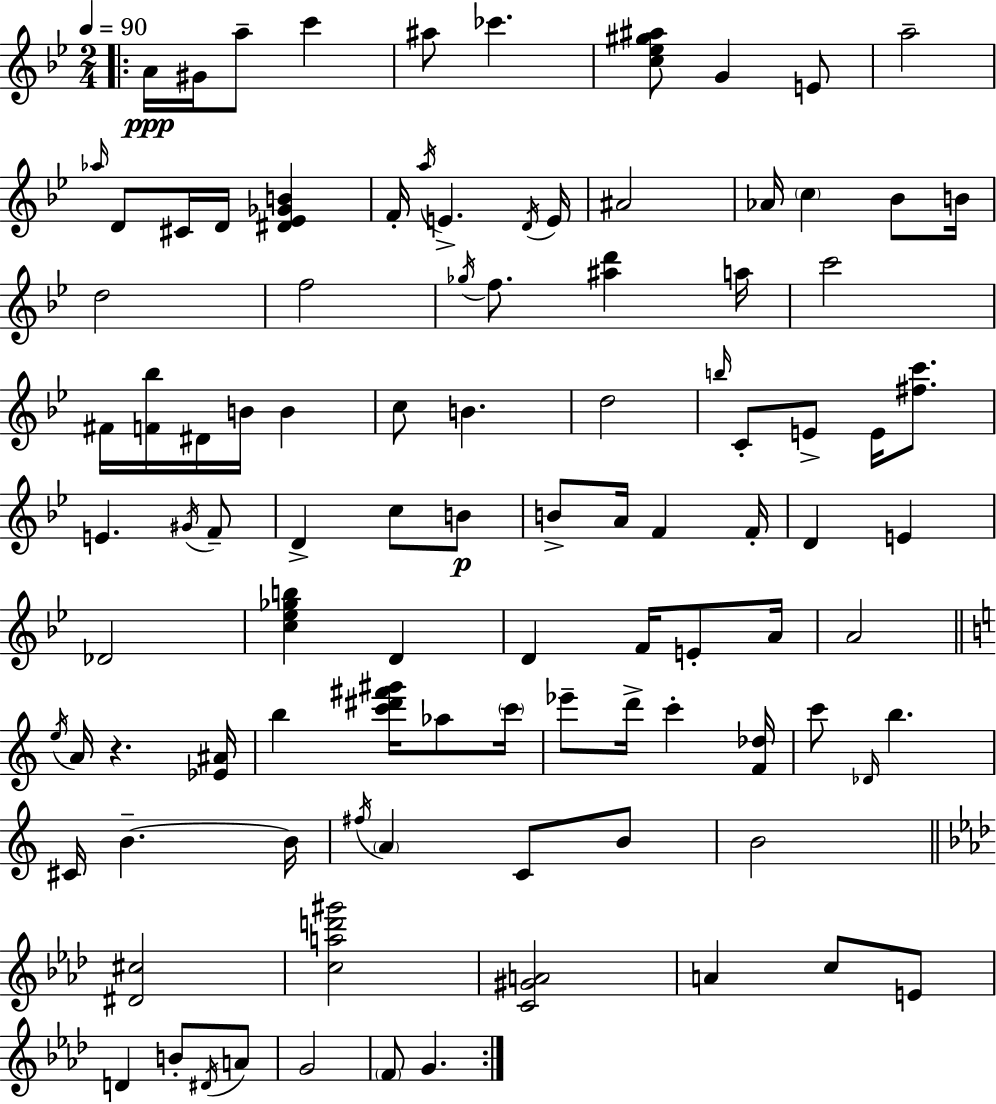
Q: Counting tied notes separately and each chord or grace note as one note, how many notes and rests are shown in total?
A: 101